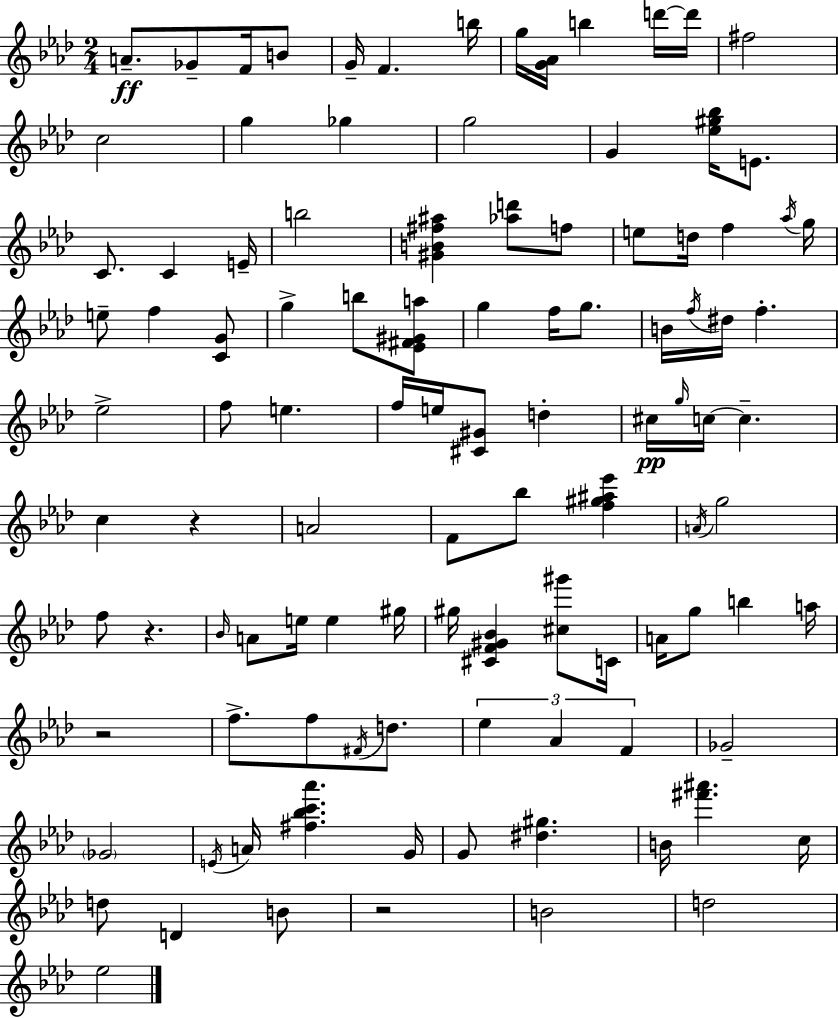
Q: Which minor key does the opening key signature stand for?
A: F minor